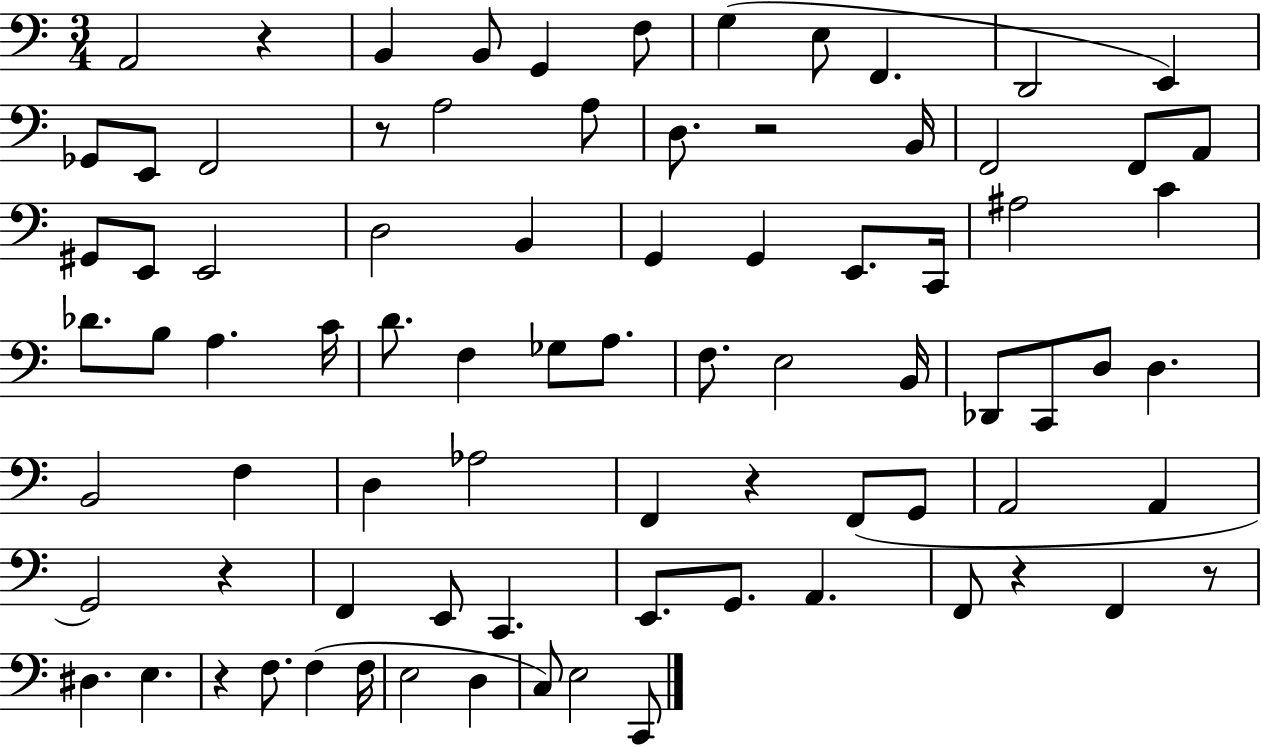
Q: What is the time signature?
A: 3/4